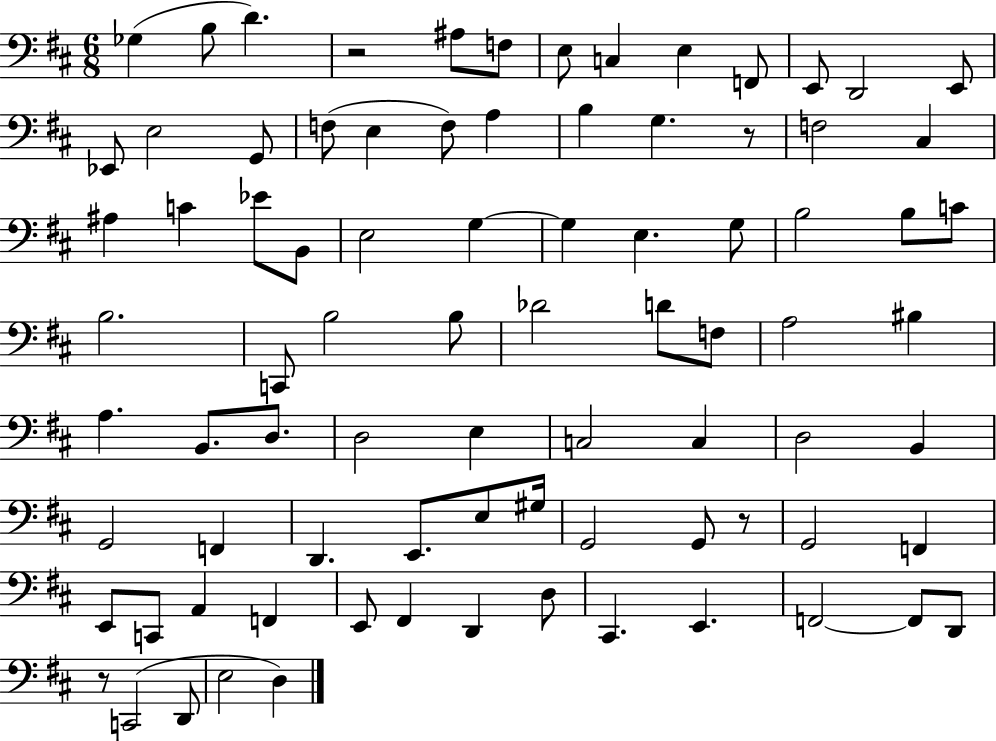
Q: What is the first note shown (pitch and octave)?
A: Gb3